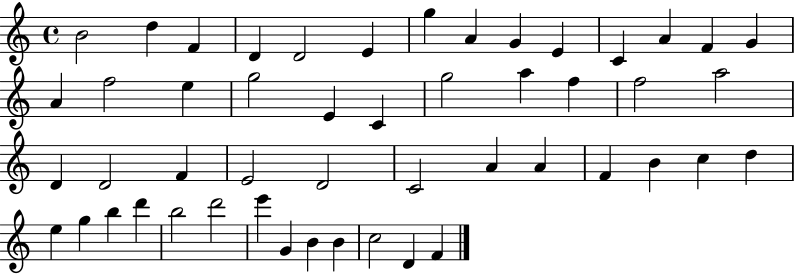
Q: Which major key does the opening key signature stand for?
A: C major